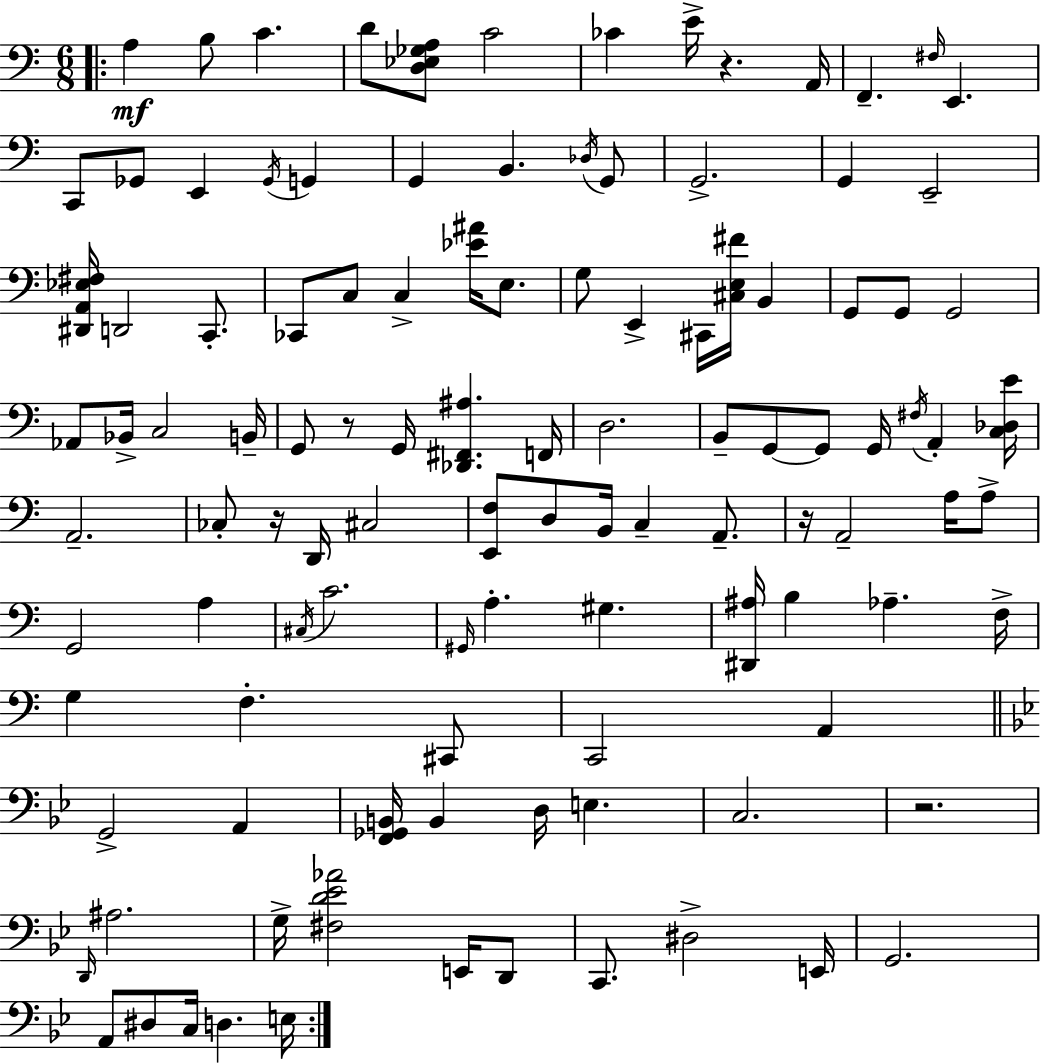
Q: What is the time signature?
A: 6/8